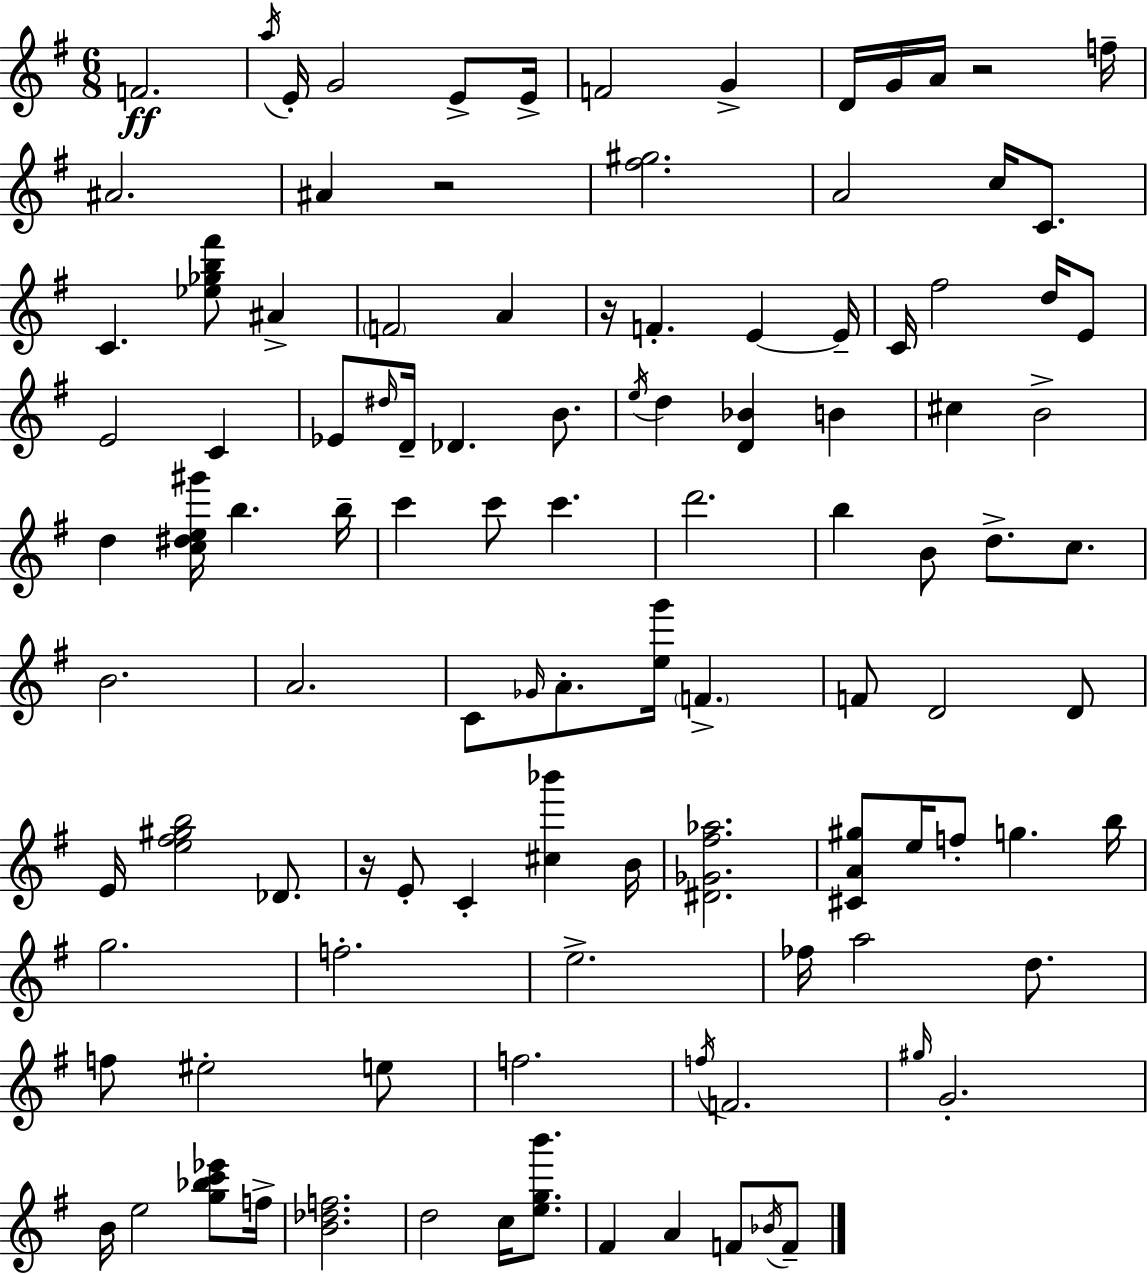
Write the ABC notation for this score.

X:1
T:
M:6/8
L:1/8
K:Em
!ff!=F6 | {/a/2} .E/2 G4 !accent!E !accent!E/2 | =F4 !accent!G2 | D/2 G/2 A/2 z4 !tenuto!=f/2 |
^A6 | ^A2 z4 | [f^g]6 | A4 c/2 C3/2 |
C3 [_e_gbf'] !accent!^A2 | =F4 A2 | z/2 .=F3 E2- !tenuto!E/2 | C/2 f4 d/2 E |
E4 C2 | _E {^d/2} !tenuto!=D/2 _D3 B3/2 | {/e/2} d2 [D_B]2 =B2 | ^c2 !accent!B4 |
d2 [c^de^g']/2 b3 !tenuto!b/2 | c'2 c' c'3 | d'6 | b2 B !accent!d3/2 c3/2 |
B6 | A6 | C {_G/2} .A3/2 [e=g']/2 !accent!=F3 | =F D4 D |
E/2 [ef^gb]4 _D3/2 | z/2 .E .C2 [^c_b']2 =B/2 | [^D_Gf_a]6 | [^CA^g] e/2 .=f =g3 b/2 |
g6 | .=f6 | !accent!e6 | _f/2 a4 d3/2 |
=f .^e4 =e | =f6 | {/=f/2} =F6 | {^g/2} .=G6 |
B/2 e4 [g_bc'_e'] !accent!=f/2 | [B_d=f]6 | d4 c/2 [egb']3/2 | F2 A2 =F {/_B/2} !tenuto!=F |]